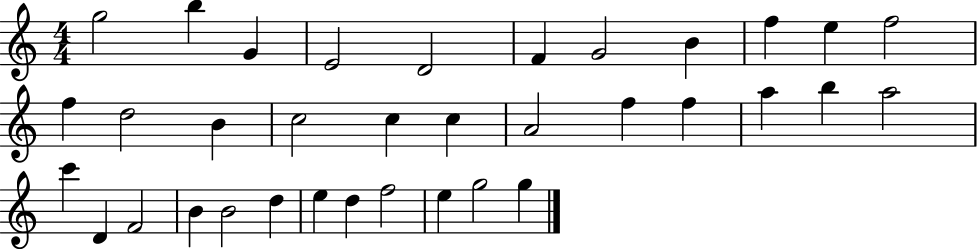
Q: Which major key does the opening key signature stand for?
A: C major